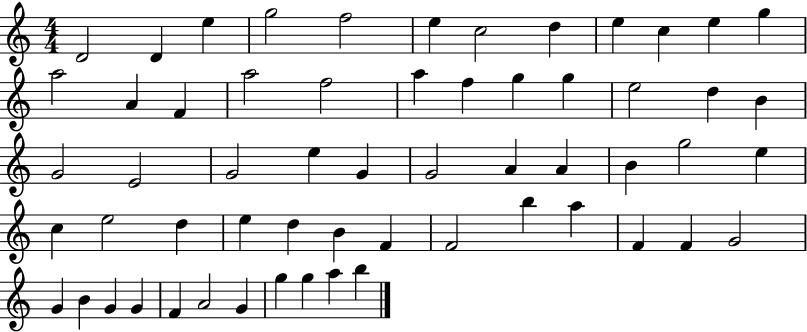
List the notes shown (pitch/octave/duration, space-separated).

D4/h D4/q E5/q G5/h F5/h E5/q C5/h D5/q E5/q C5/q E5/q G5/q A5/h A4/q F4/q A5/h F5/h A5/q F5/q G5/q G5/q E5/h D5/q B4/q G4/h E4/h G4/h E5/q G4/q G4/h A4/q A4/q B4/q G5/h E5/q C5/q E5/h D5/q E5/q D5/q B4/q F4/q F4/h B5/q A5/q F4/q F4/q G4/h G4/q B4/q G4/q G4/q F4/q A4/h G4/q G5/q G5/q A5/q B5/q